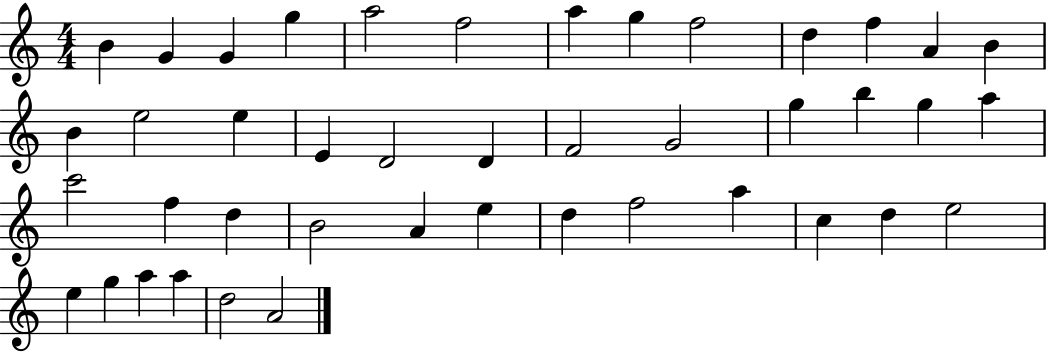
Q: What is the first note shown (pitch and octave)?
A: B4